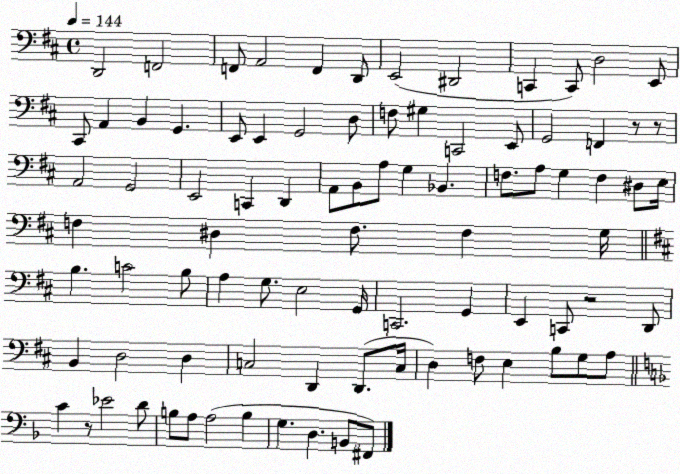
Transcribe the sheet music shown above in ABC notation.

X:1
T:
M:C
L:1/8
Q:1/4=144
K:D clef=bass
D,,4 =F,,4 | =F,, A,,4 =F,,2 D,, | (E,,4 ^D,,4 | =C,,2 =C,,) D,4 E,, |
C,, A,,2 B,,2 G,,3 | E,, E,,2 G,,4 D, | =F, ^G,2 =C,,4 E,, | G,,4 =F,,2 z z |
A,,4 G,,4 | E,,4 =C,,2 D,,2 | A,, B,, A, G,2 _B,,3 | =F,3/2 A, G,2 =F,2 ^D, E,/2 |
=F,2 ^D,2 =F,3/2 =F,2 G,/2 ||
K:D clef=bass
B,3 =C4 B, | A,2 G,3/2 E,4 G,,/2 | =C,,6 G,,2 | E,,2 =C,, z4 D,, |
B,,2 D,4 D,2 | =C,4 D,,2 (D,,3/2 =C,/2 | D,2) =F, E,2 B, G, A, ||
K:F clef=bass
C2 z _E4 D | =B, A, (A,4 =B,2 | G,3 D,3 =B,, ^F,,) |]